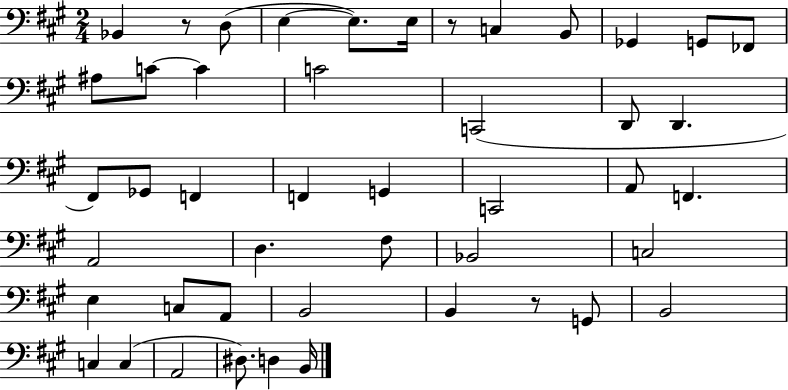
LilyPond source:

{
  \clef bass
  \numericTimeSignature
  \time 2/4
  \key a \major
  bes,4 r8 d8( | e4~ e8.) e16 | r8 c4 b,8 | ges,4 g,8 fes,8 | \break ais8 c'8~ c'4 | c'2 | c,2( | d,8 d,4. | \break fis,8) ges,8 f,4 | f,4 g,4 | c,2 | a,8 f,4. | \break a,2 | d4. fis8 | bes,2 | c2 | \break e4 c8 a,8 | b,2 | b,4 r8 g,8 | b,2 | \break c4 c4( | a,2 | dis8.) d4 b,16 | \bar "|."
}